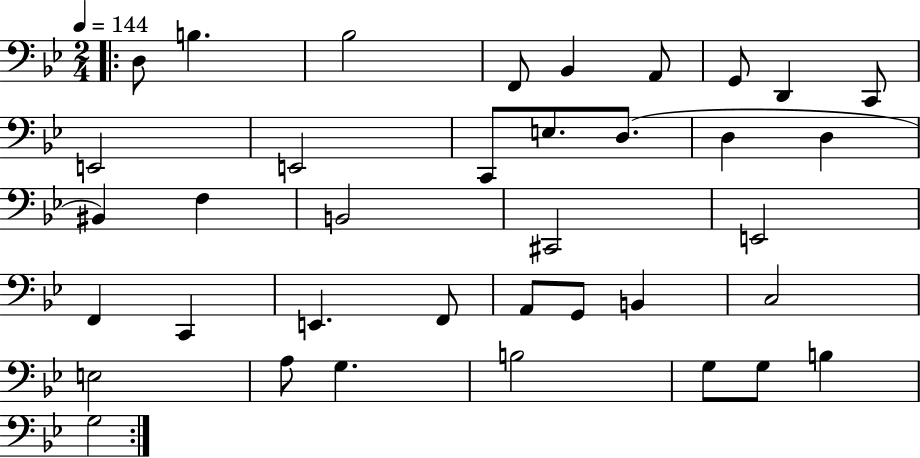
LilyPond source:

{
  \clef bass
  \numericTimeSignature
  \time 2/4
  \key bes \major
  \tempo 4 = 144
  \repeat volta 2 { \bar ".|:" d8 b4. | bes2 | f,8 bes,4 a,8 | g,8 d,4 c,8 | \break e,2 | e,2 | c,8 e8. d8.( | d4 d4 | \break bis,4) f4 | b,2 | cis,2 | e,2 | \break f,4 c,4 | e,4. f,8 | a,8 g,8 b,4 | c2 | \break e2 | a8 g4. | b2 | g8 g8 b4 | \break g2 | }
}